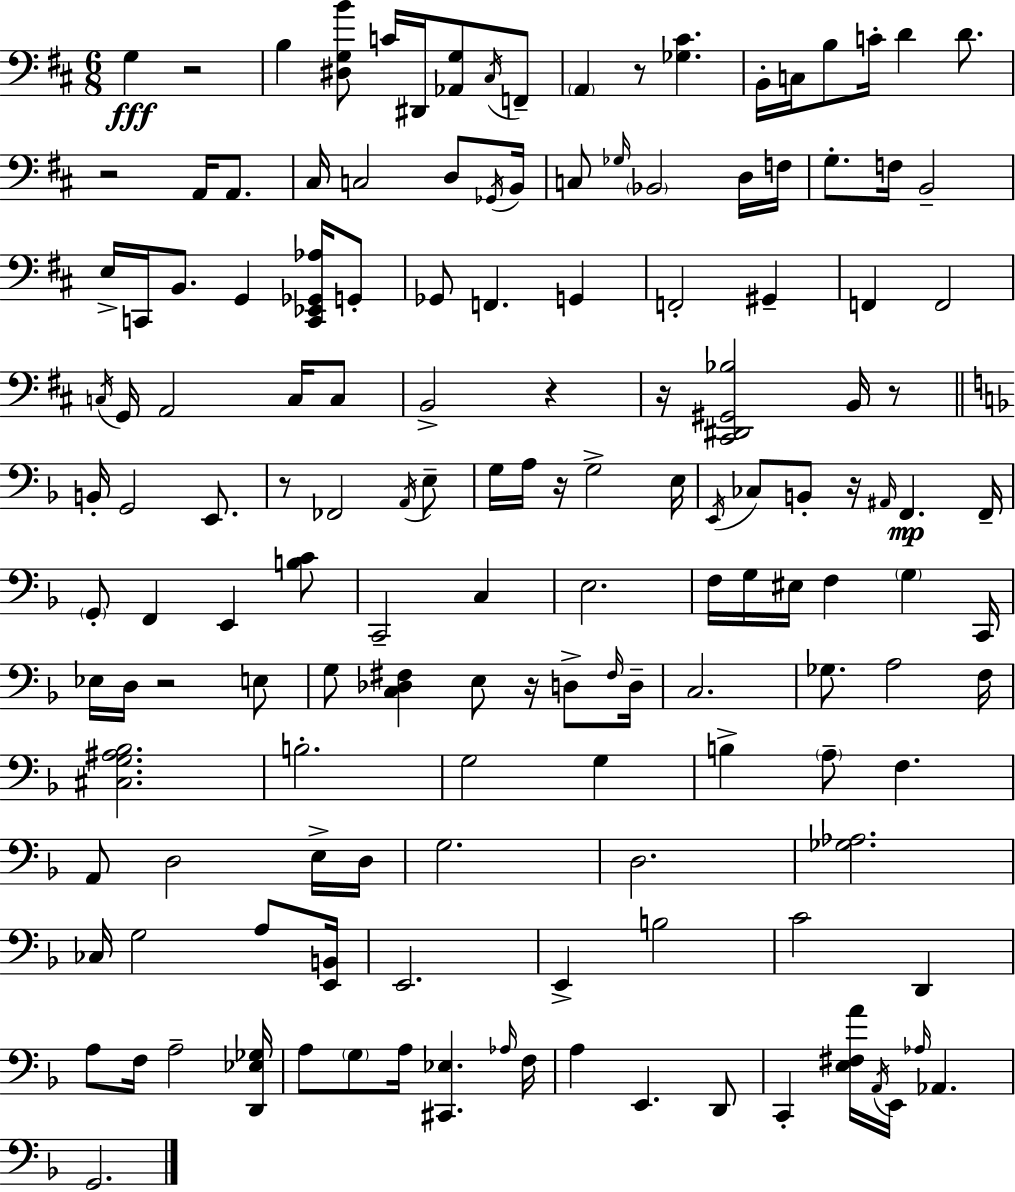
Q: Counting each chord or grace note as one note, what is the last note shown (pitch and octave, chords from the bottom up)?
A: G2